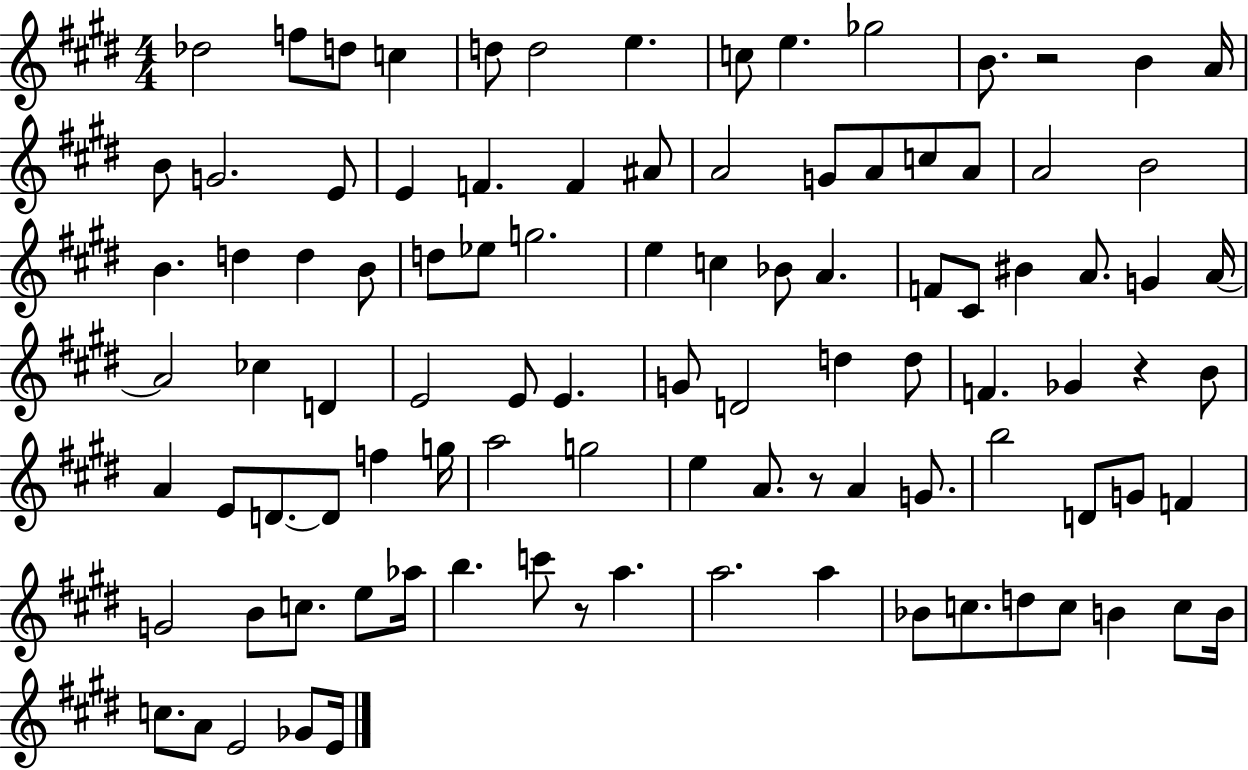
{
  \clef treble
  \numericTimeSignature
  \time 4/4
  \key e \major
  des''2 f''8 d''8 c''4 | d''8 d''2 e''4. | c''8 e''4. ges''2 | b'8. r2 b'4 a'16 | \break b'8 g'2. e'8 | e'4 f'4. f'4 ais'8 | a'2 g'8 a'8 c''8 a'8 | a'2 b'2 | \break b'4. d''4 d''4 b'8 | d''8 ees''8 g''2. | e''4 c''4 bes'8 a'4. | f'8 cis'8 bis'4 a'8. g'4 a'16~ | \break a'2 ces''4 d'4 | e'2 e'8 e'4. | g'8 d'2 d''4 d''8 | f'4. ges'4 r4 b'8 | \break a'4 e'8 d'8.~ d'8 f''4 g''16 | a''2 g''2 | e''4 a'8. r8 a'4 g'8. | b''2 d'8 g'8 f'4 | \break g'2 b'8 c''8. e''8 aes''16 | b''4. c'''8 r8 a''4. | a''2. a''4 | bes'8 c''8. d''8 c''8 b'4 c''8 b'16 | \break c''8. a'8 e'2 ges'8 e'16 | \bar "|."
}